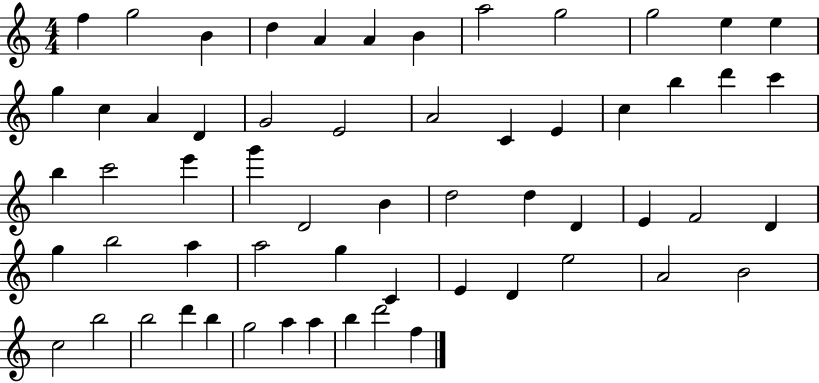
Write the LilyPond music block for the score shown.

{
  \clef treble
  \numericTimeSignature
  \time 4/4
  \key c \major
  f''4 g''2 b'4 | d''4 a'4 a'4 b'4 | a''2 g''2 | g''2 e''4 e''4 | \break g''4 c''4 a'4 d'4 | g'2 e'2 | a'2 c'4 e'4 | c''4 b''4 d'''4 c'''4 | \break b''4 c'''2 e'''4 | g'''4 d'2 b'4 | d''2 d''4 d'4 | e'4 f'2 d'4 | \break g''4 b''2 a''4 | a''2 g''4 c'4 | e'4 d'4 e''2 | a'2 b'2 | \break c''2 b''2 | b''2 d'''4 b''4 | g''2 a''4 a''4 | b''4 d'''2 f''4 | \break \bar "|."
}